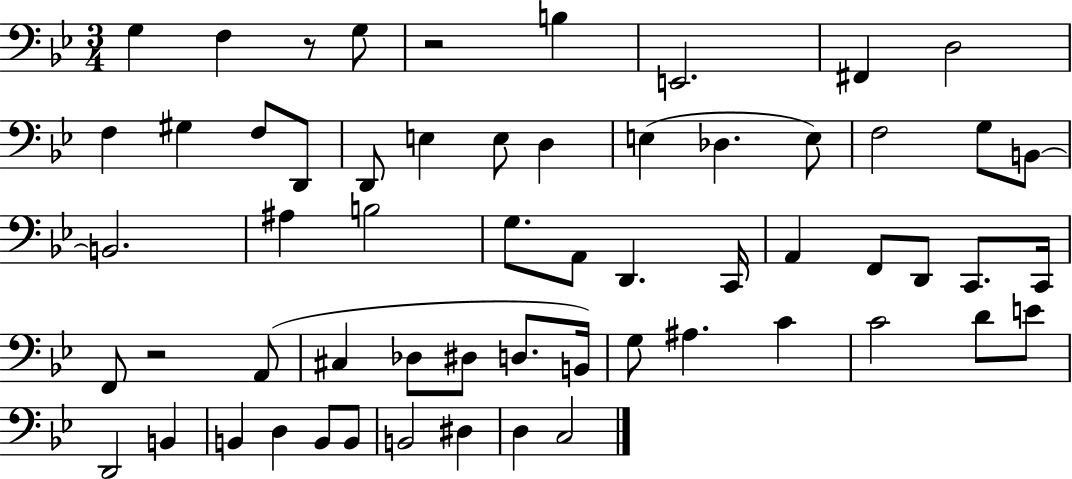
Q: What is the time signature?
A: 3/4